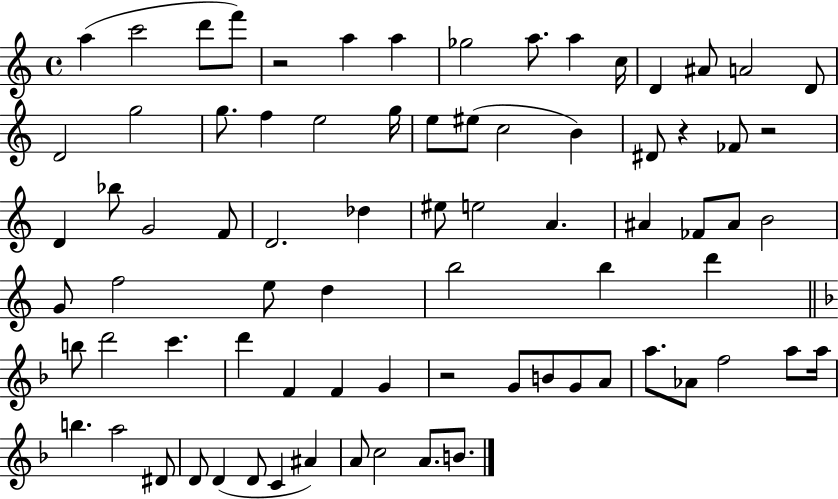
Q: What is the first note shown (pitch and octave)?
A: A5